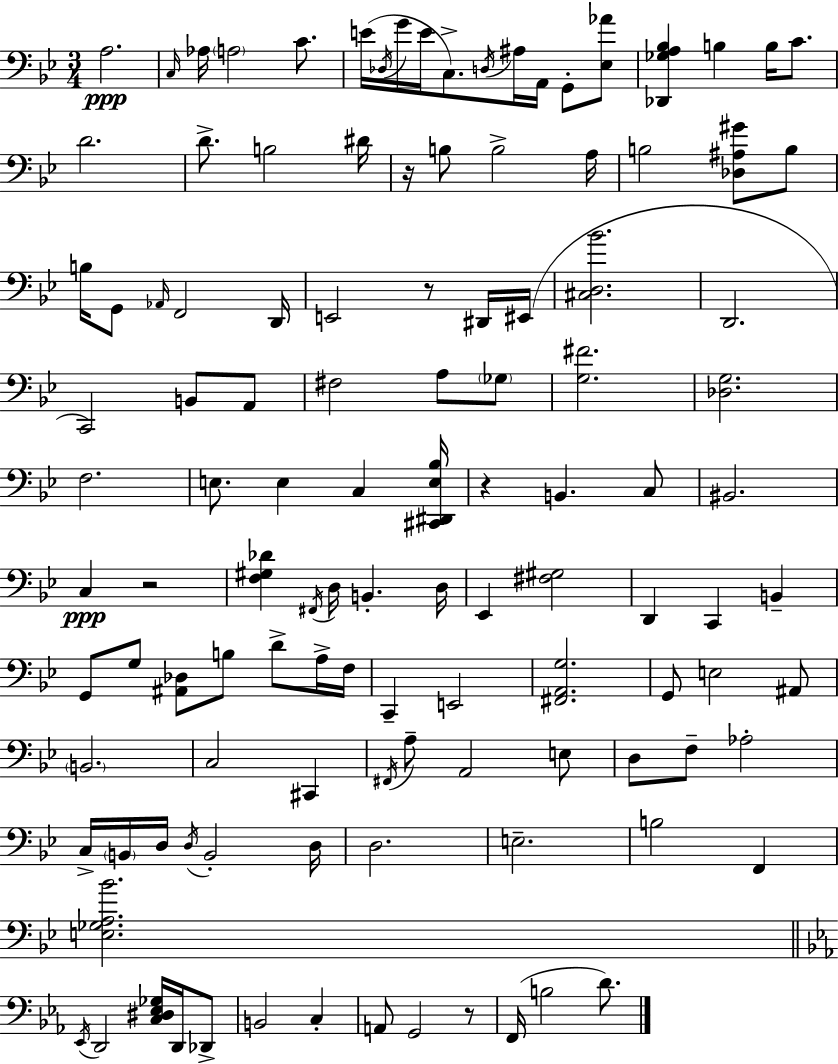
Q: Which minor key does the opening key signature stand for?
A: G minor